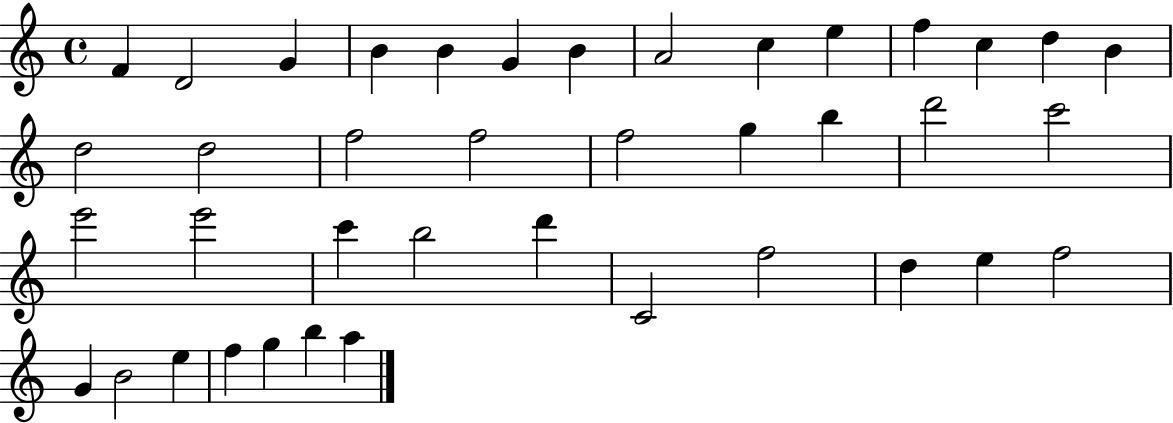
F4/q D4/h G4/q B4/q B4/q G4/q B4/q A4/h C5/q E5/q F5/q C5/q D5/q B4/q D5/h D5/h F5/h F5/h F5/h G5/q B5/q D6/h C6/h E6/h E6/h C6/q B5/h D6/q C4/h F5/h D5/q E5/q F5/h G4/q B4/h E5/q F5/q G5/q B5/q A5/q